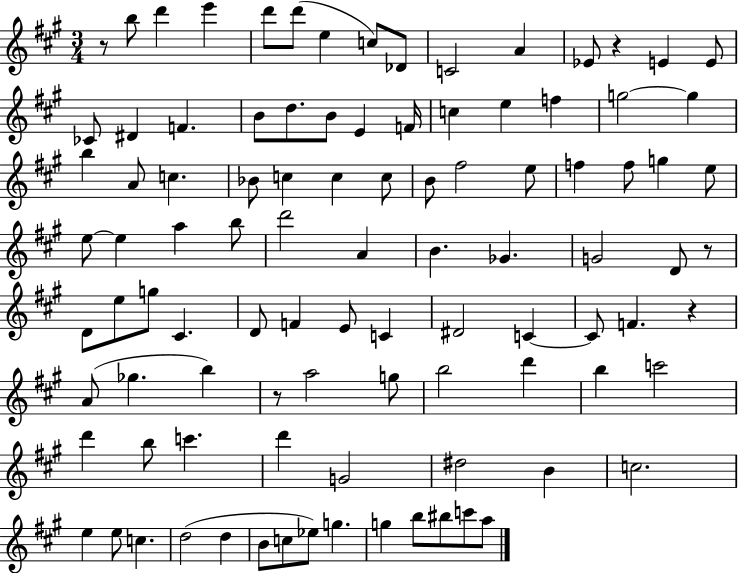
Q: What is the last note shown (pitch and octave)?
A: A5